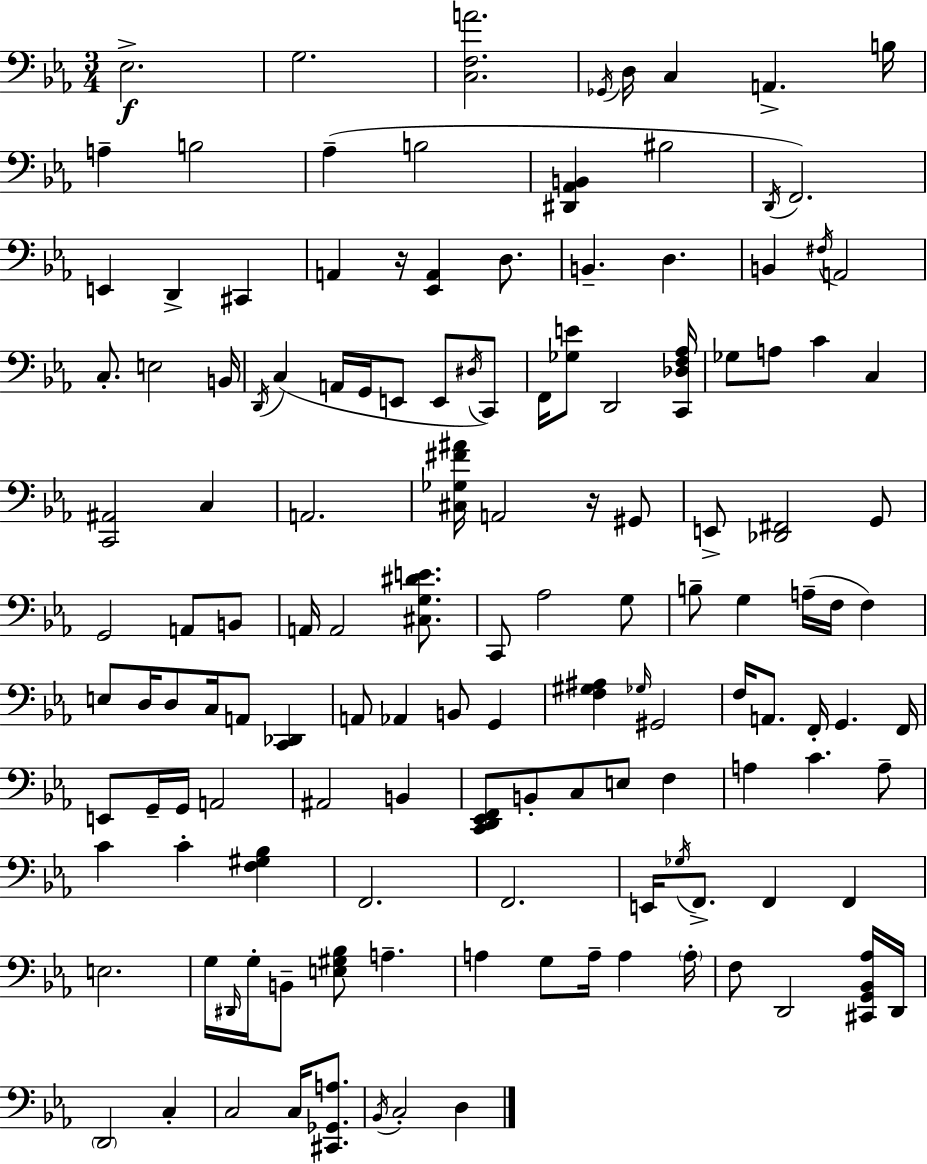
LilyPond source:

{
  \clef bass
  \numericTimeSignature
  \time 3/4
  \key ees \major
  ees2.->\f | g2. | <c f a'>2. | \acciaccatura { ges,16 } d16 c4 a,4.-> b16 | \break a4-- b2 | aes4--( b2 | <dis, aes, b,>4 bis2 | \acciaccatura { d,16 } f,2.) | \break e,4 d,4-> cis,4 | a,4 r16 <ees, a,>4 d8. | b,4.-- d4. | b,4 \acciaccatura { fis16 } a,2 | \break c8.-. e2 b,16 | \acciaccatura { d,16 } c4( a,16 g,16 e,8 e,8 \acciaccatura { dis16 }) c,8 | f,16 <ges e'>8 d,2 <c, des f aes>16 | ges8 a8 c'4 c4 | \break <c, ais,>2 c4 | a,2. | <cis ges fis' ais'>16 a,2 r16 gis,8 | e,8-> <des, fis,>2 g,8 | \break g,2 a,8 b,8 | a,16 a,2 <cis g dis' e'>8. | c,8 aes2 g8 | b8-- g4 a16--( f16 f4) | \break e8 d16 d8 c16 a,8 <c, des,>4 | a,8 aes,4 b,8 g,4 | <f gis ais>4 \grace { ges16 } gis,2 | f16 a,8. f,16-. g,4. f,16 | \break e,8 g,16-- g,16 a,2 | ais,2 b,4 | <c, d, ees, f,>8 b,8-. c8 e8 f4 | a4 c'4. a8-- | \break c'4 c'4-. <f gis bes>4 | f,2. | f,2. | e,16 \acciaccatura { ges16 } f,8.-> f,4 f,4 | \break e2. | g16 \grace { dis,16 } g16-. b,8-- <e gis bes>8 a4.-- | a4 g8 a16-- a4 \parenthesize a16-. | f8 d,2 <cis, g, bes, aes>16 d,16 | \break \parenthesize d,2 c4-. | c2 c16 <cis, ges, a>8. | \acciaccatura { bes,16 } c2-. d4 | \bar "|."
}